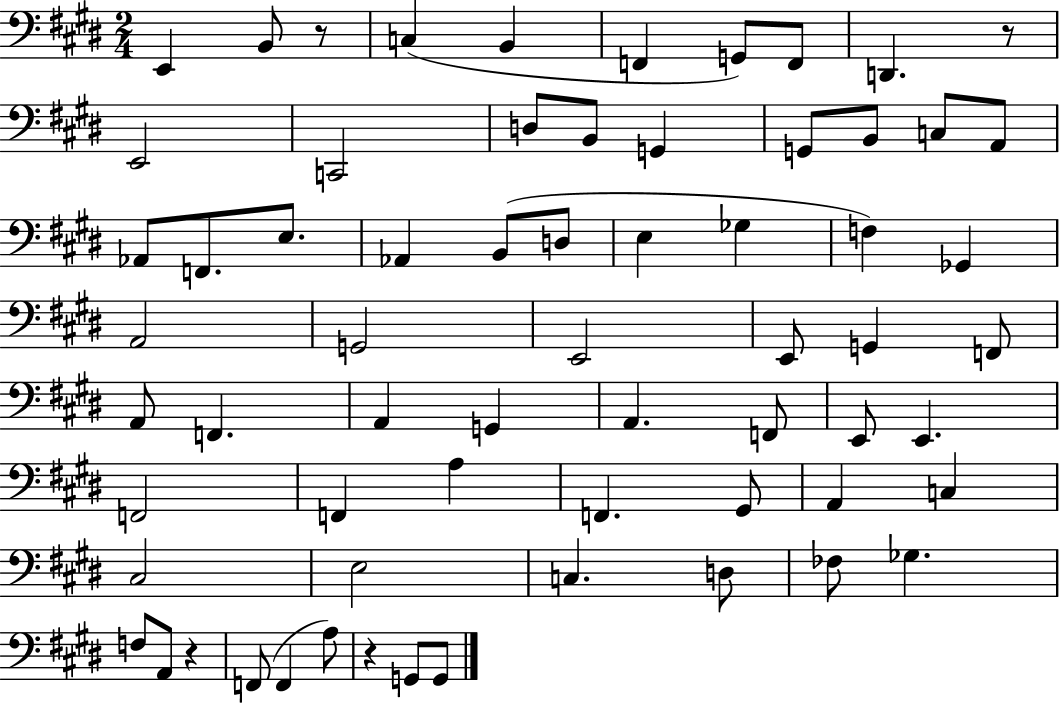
E2/q B2/e R/e C3/q B2/q F2/q G2/e F2/e D2/q. R/e E2/h C2/h D3/e B2/e G2/q G2/e B2/e C3/e A2/e Ab2/e F2/e. E3/e. Ab2/q B2/e D3/e E3/q Gb3/q F3/q Gb2/q A2/h G2/h E2/h E2/e G2/q F2/e A2/e F2/q. A2/q G2/q A2/q. F2/e E2/e E2/q. F2/h F2/q A3/q F2/q. G#2/e A2/q C3/q C#3/h E3/h C3/q. D3/e Fb3/e Gb3/q. F3/e A2/e R/q F2/e F2/q A3/e R/q G2/e G2/e